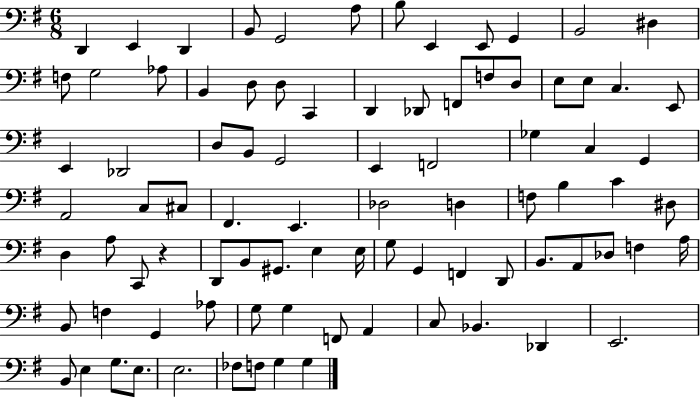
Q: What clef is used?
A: bass